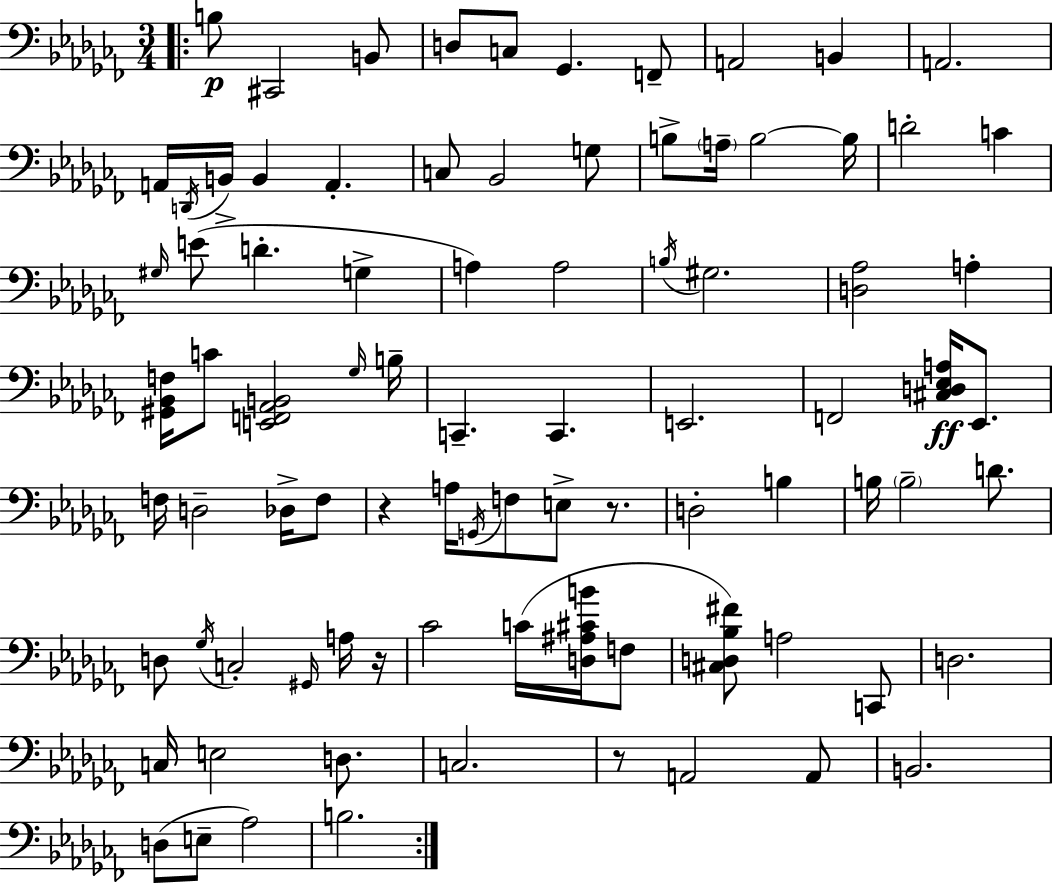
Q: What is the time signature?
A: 3/4